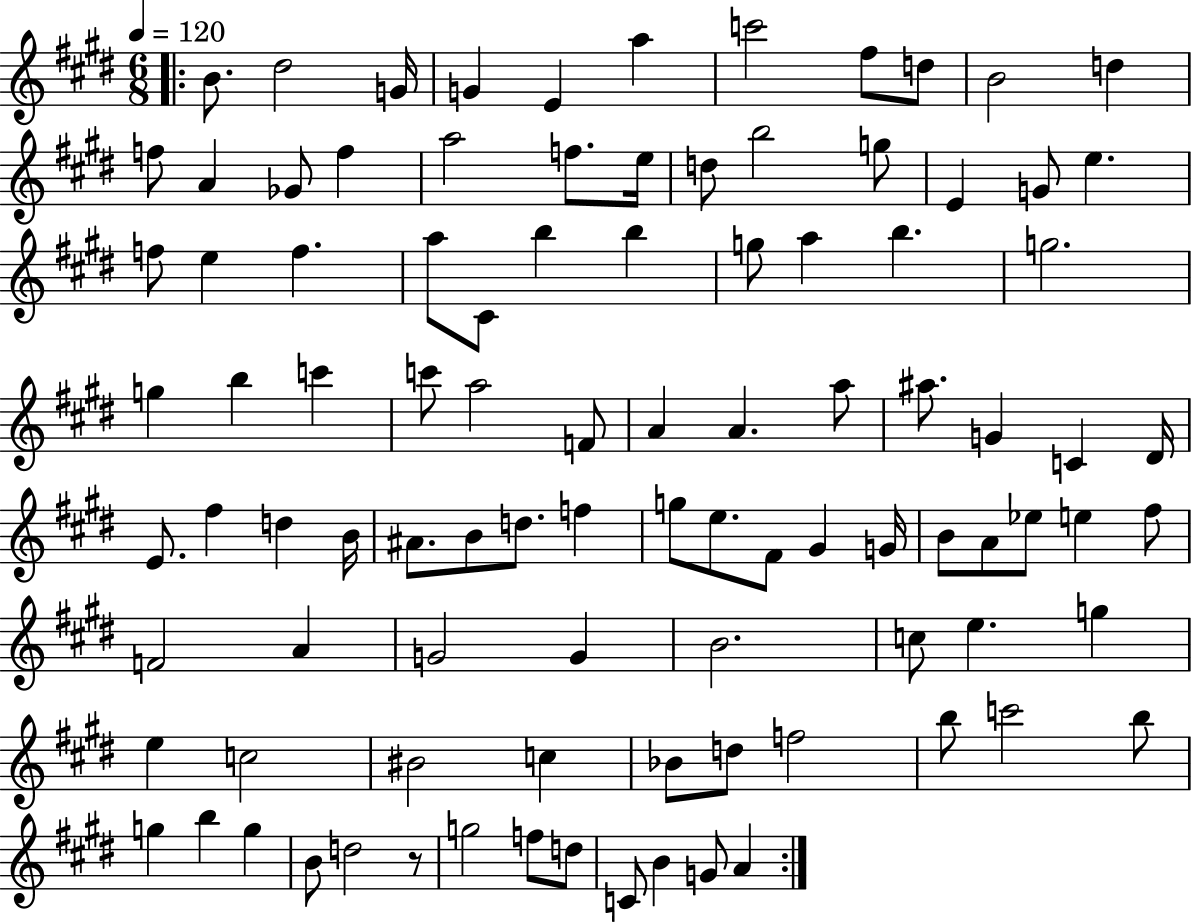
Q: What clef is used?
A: treble